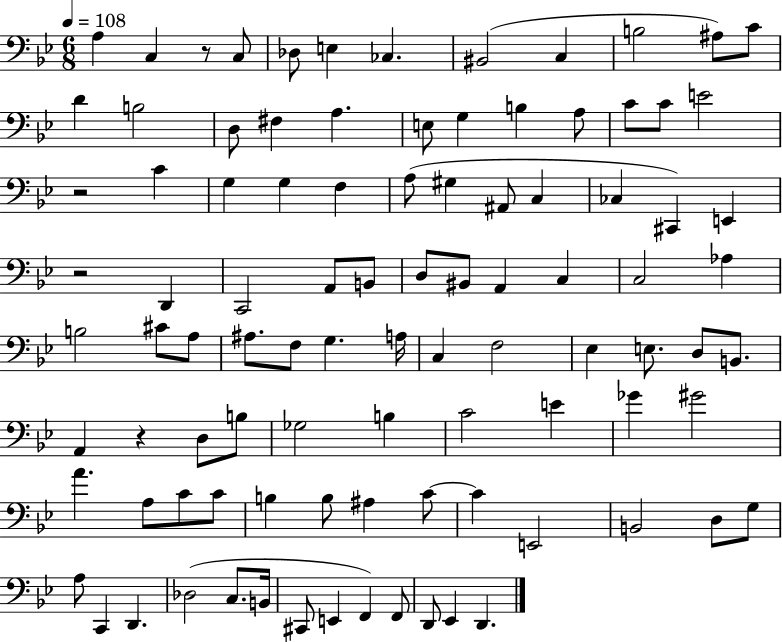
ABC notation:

X:1
T:
M:6/8
L:1/8
Q:1/4=108
K:Bb clef=bass
A,2 C,2 z C, | _D, =E,2 _C,3 | (^B,,4 C,2 | =B,4 ^A,) C |
D2 =B,4 | D, ^F,2 A,3 | =E, G,2 =B,2 A, | C C =E4 |
z4 C2 | G,2 G,2 F,2 | (A, ^G,2 ^A,, C,2 | _C,2 ^C,,2) =E,,2 |
z4 D,,2 | C,,4 A,, =B,, | D, ^B,, A,,2 C,2 | C,4 _A,2 |
=B,4 ^C A, | ^A,3/2 F, G,3 =A,/2 | C,2 F,4 | E,2 =E,3/2 D, =B,,3/2 |
A,,2 z2 D, =B, | _G,4 =B,2 | C4 =E2 | _G2 ^G4 |
A3 A, C C | =B,2 =B, ^A,2 C- | C2 =E,,4 | =B,,4 D, G, |
A, C,,2 D,,3 | (_D,4 C,3/2 =B,,/2 | ^C,, =E,,2 F,,2) F,, | D,, E,,2 D,,3 |]